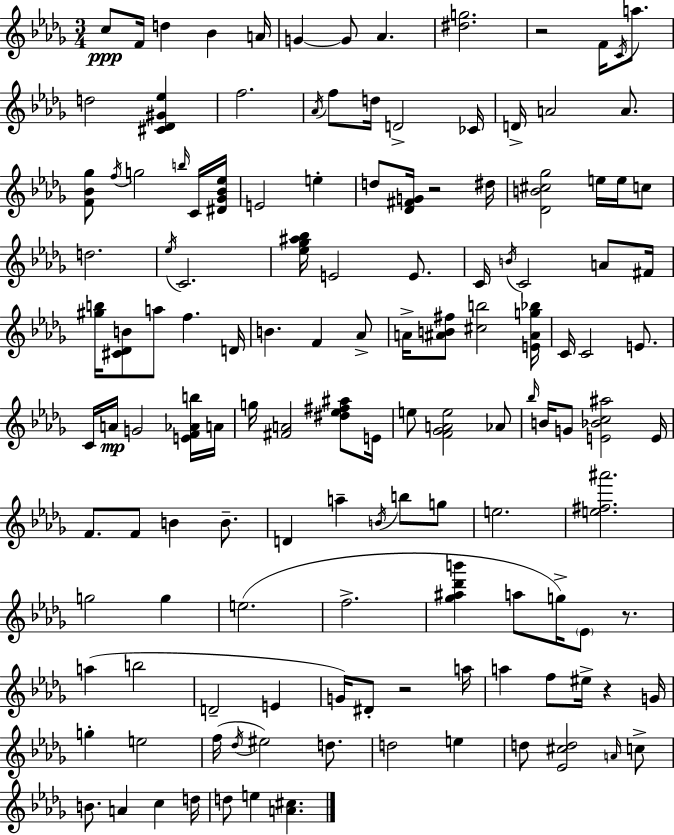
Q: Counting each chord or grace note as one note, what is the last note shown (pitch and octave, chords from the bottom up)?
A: [A4,C#5]